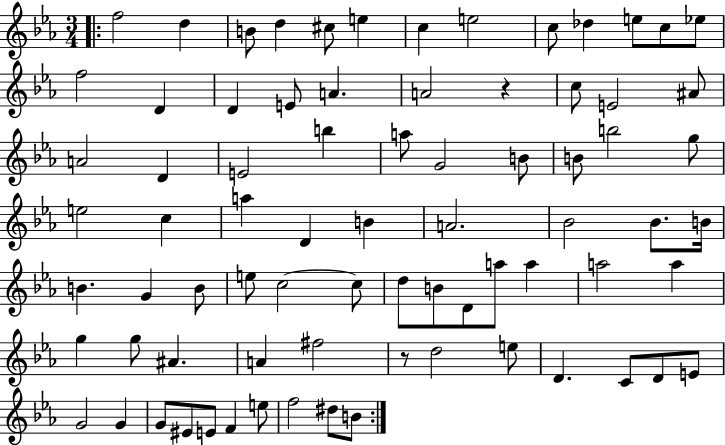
F5/h D5/q B4/e D5/q C#5/e E5/q C5/q E5/h C5/e Db5/q E5/e C5/e Eb5/e F5/h D4/q D4/q E4/e A4/q. A4/h R/q C5/e E4/h A#4/e A4/h D4/q E4/h B5/q A5/e G4/h B4/e B4/e B5/h G5/e E5/h C5/q A5/q D4/q B4/q A4/h. Bb4/h Bb4/e. B4/s B4/q. G4/q B4/e E5/e C5/h C5/e D5/e B4/e D4/e A5/e A5/q A5/h A5/q G5/q G5/e A#4/q. A4/q F#5/h R/e D5/h E5/e D4/q. C4/e D4/e E4/e G4/h G4/q G4/e E#4/e E4/e F4/q E5/e F5/h D#5/e B4/e